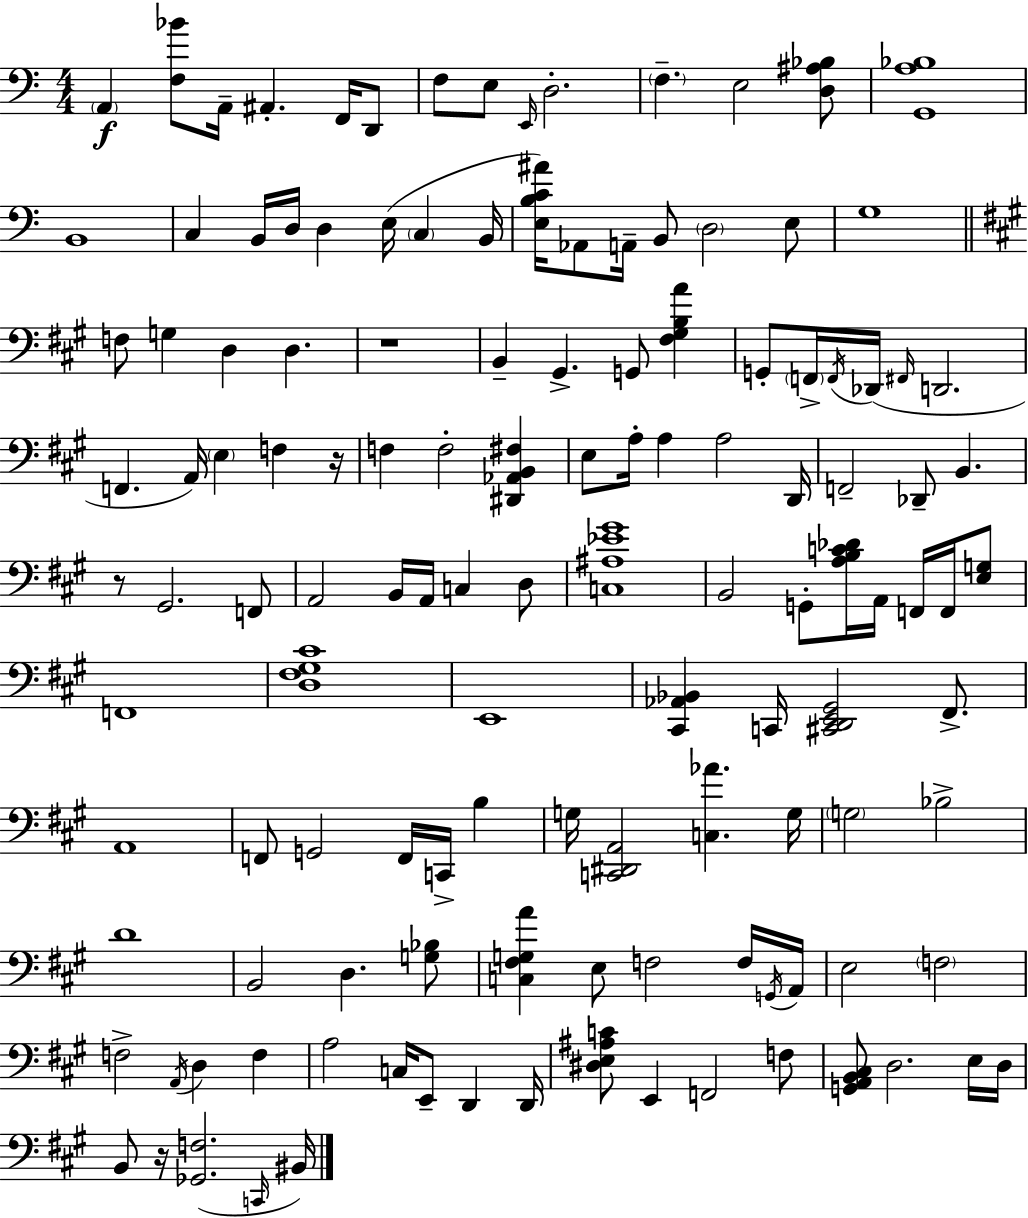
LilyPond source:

{
  \clef bass
  \numericTimeSignature
  \time 4/4
  \key a \minor
  \parenthesize a,4\f <f bes'>8 a,16-- ais,4.-. f,16 d,8 | f8 e8 \grace { e,16 } d2.-. | \parenthesize f4.-- e2 <d ais bes>8 | <g, a bes>1 | \break b,1 | c4 b,16 d16 d4 e16( \parenthesize c4 b,16 | <e b c' ais'>16) aes,8 a,16-- b,8 \parenthesize d2 e8 | g1 | \break \bar "||" \break \key a \major f8 g4 d4 d4. | r1 | b,4-- gis,4.-> g,8 <fis gis b a'>4 | g,8-. \parenthesize f,16-> \acciaccatura { f,16 }( des,16 \grace { fis,16 } d,2. | \break f,4. a,16) \parenthesize e4 f4 r16 | f4 f2-. <dis, aes, b, fis>4 | e8 a16-. a4 a2 d,16 | f,2-- des,8-- b,4. | \break r8 gis,2. f,8 | a,2 b,16 a,16 c4 d8 | <c ais ees' gis'>1 | b,2 g,8-. <a b c' des'>16 a,16 f,16 f,16 <e g>8 | \break f,1 | <d fis gis cis'>1 | e,1 | <cis, aes, bes,>4 c,16 <cis, d, e, gis,>2 fis,8.-> | \break a,1 | f,8 g,2 f,16 c,16-> b4 | g16 <c, dis, a,>2 <c aes'>4. g16 | \parenthesize g2 bes2-> | \break d'1 | b,2 d4. <g bes>8 | <c fis g a'>4 e8 f2 f16 \acciaccatura { g,16 } a,16 | e2 \parenthesize f2 | \break f2-> \acciaccatura { a,16 } d4 f4 | a2 c16 e,8-- d,4 d,16 | <dis e ais c'>8 e,4 f,2 f8 | <g, a, b, cis>8 d2. e16 d16 | \break b,8 r16 <ges, f>2.( \grace { c,16 } bis,16) | \bar "|."
}